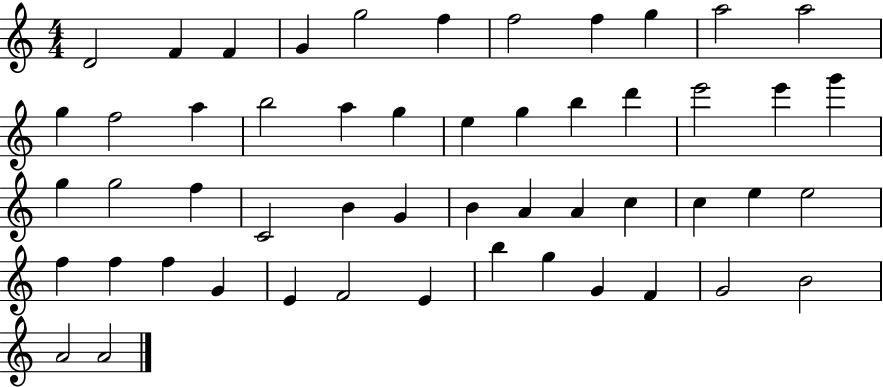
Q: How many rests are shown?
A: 0